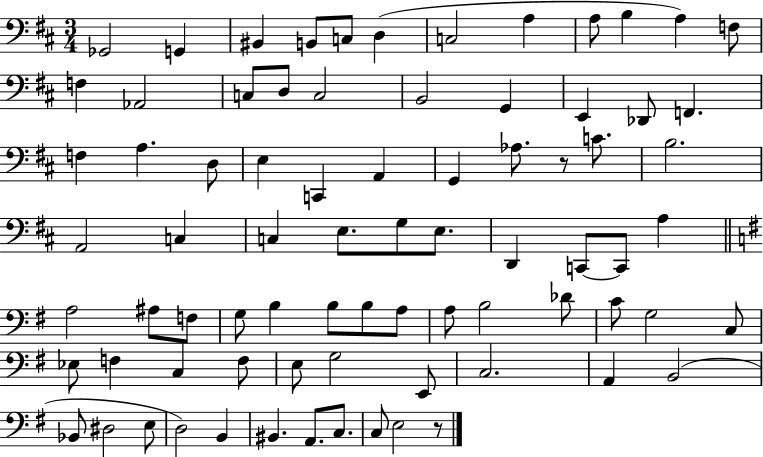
{
  \clef bass
  \numericTimeSignature
  \time 3/4
  \key d \major
  ges,2 g,4 | bis,4 b,8 c8 d4( | c2 a4 | a8 b4 a4) f8 | \break f4 aes,2 | c8 d8 c2 | b,2 g,4 | e,4 des,8 f,4. | \break f4 a4. d8 | e4 c,4 a,4 | g,4 aes8. r8 c'8. | b2. | \break a,2 c4 | c4 e8. g8 e8. | d,4 c,8~ c,8 a4 | \bar "||" \break \key g \major a2 ais8 f8 | g8 b4 b8 b8 a8 | a8 b2 des'8 | c'8 g2 c8 | \break ees8 f4 c4 f8 | e8 g2 e,8 | c2. | a,4 b,2( | \break bes,8 dis2 e8 | d2) b,4 | bis,4. a,8. c8. | c8 e2 r8 | \break \bar "|."
}